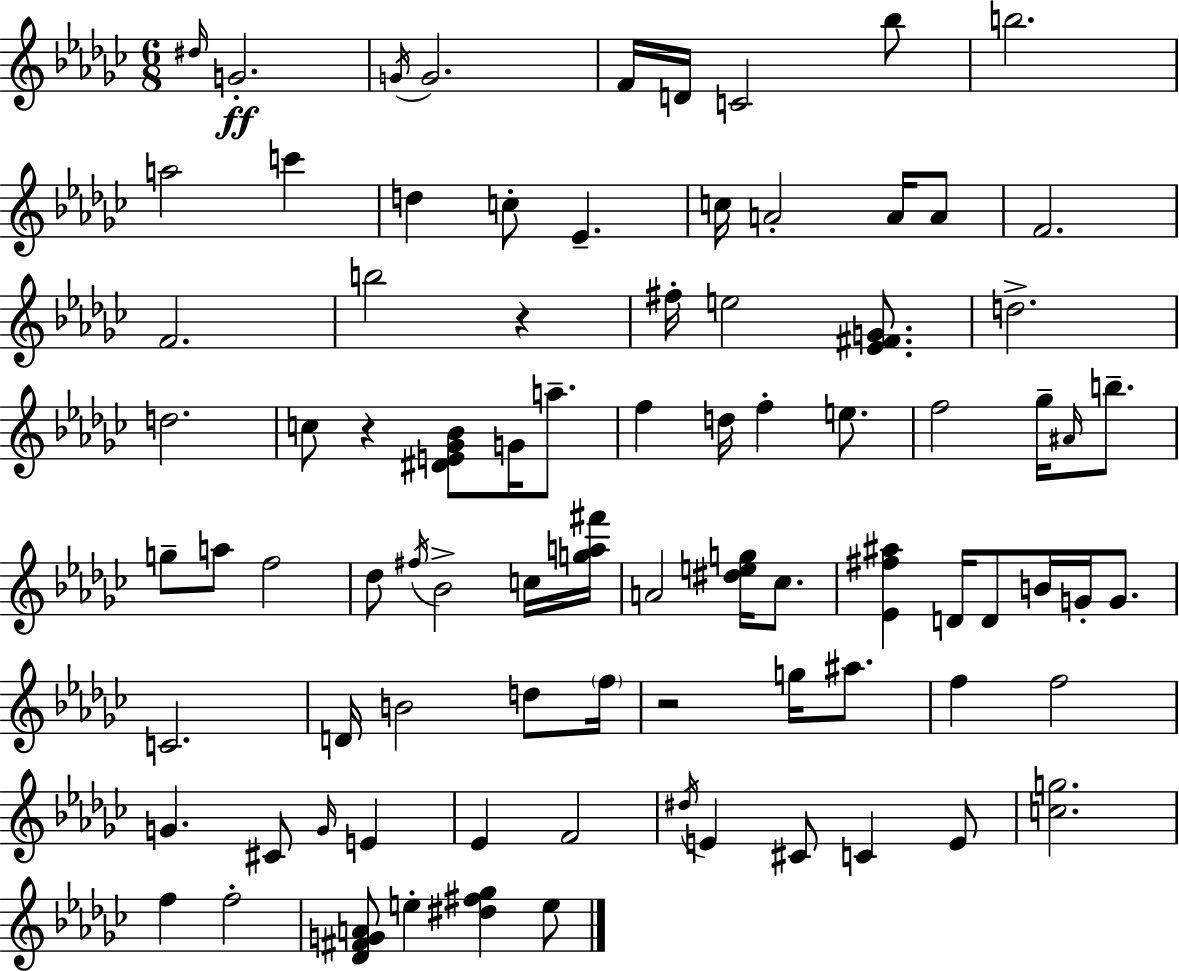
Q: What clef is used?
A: treble